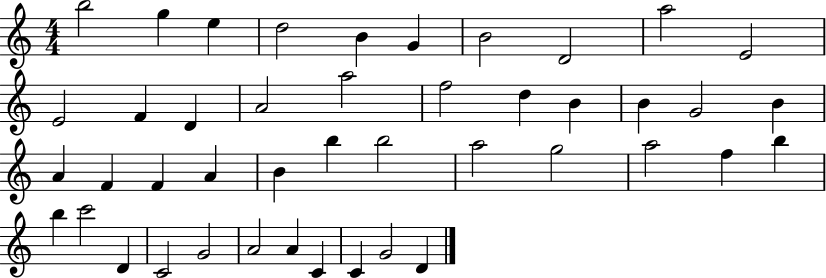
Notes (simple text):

B5/h G5/q E5/q D5/h B4/q G4/q B4/h D4/h A5/h E4/h E4/h F4/q D4/q A4/h A5/h F5/h D5/q B4/q B4/q G4/h B4/q A4/q F4/q F4/q A4/q B4/q B5/q B5/h A5/h G5/h A5/h F5/q B5/q B5/q C6/h D4/q C4/h G4/h A4/h A4/q C4/q C4/q G4/h D4/q